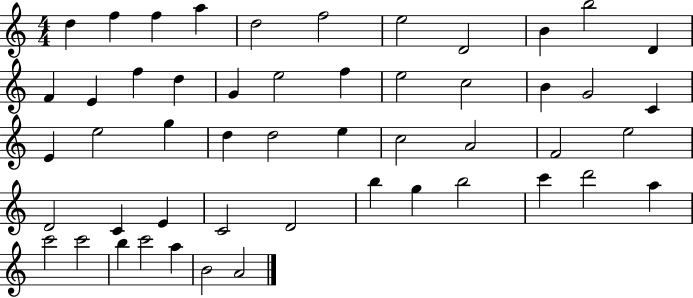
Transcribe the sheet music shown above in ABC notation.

X:1
T:
M:4/4
L:1/8
K:C
d2 f2 f2 a2 | d4 f4 | e4 D4 | B2 b4 D2 |
F2 E2 f2 d2 | G2 e4 f2 | e4 c4 | B2 G4 C2 |
E2 e4 g2 | d2 d4 e2 | c4 A4 | F4 e4 |
D4 C2 E2 | C4 D4 | b2 g2 b4 | c'2 d'4 a2 |
c'4 c'4 | b2 c'4 a2 | B4 A4 |]